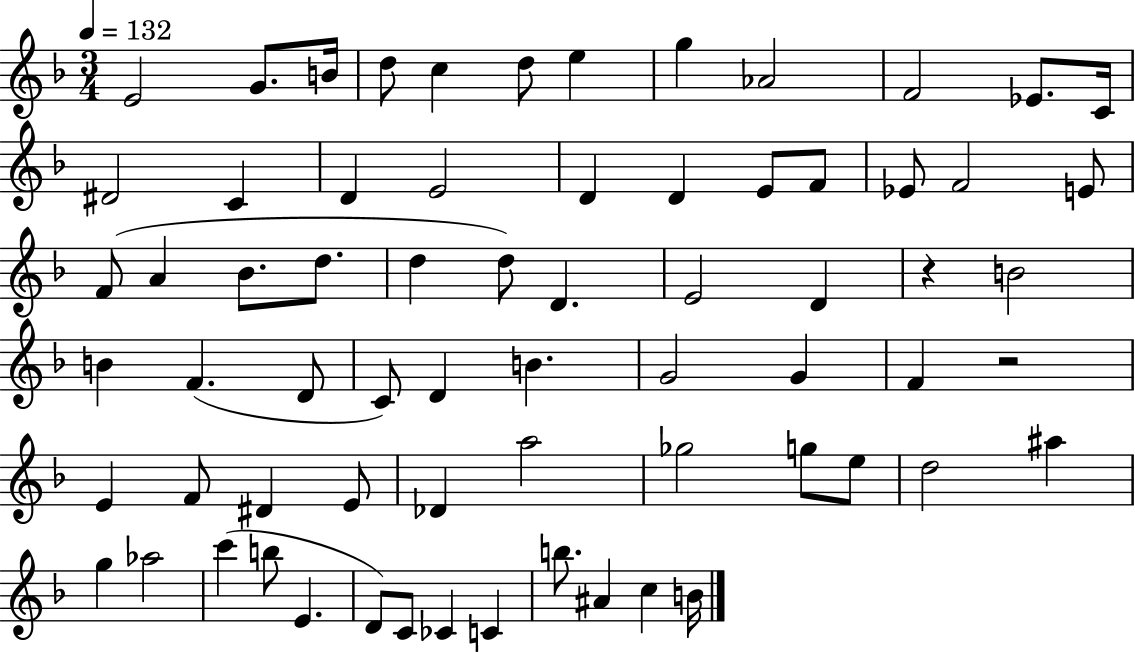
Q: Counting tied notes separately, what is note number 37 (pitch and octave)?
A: C4